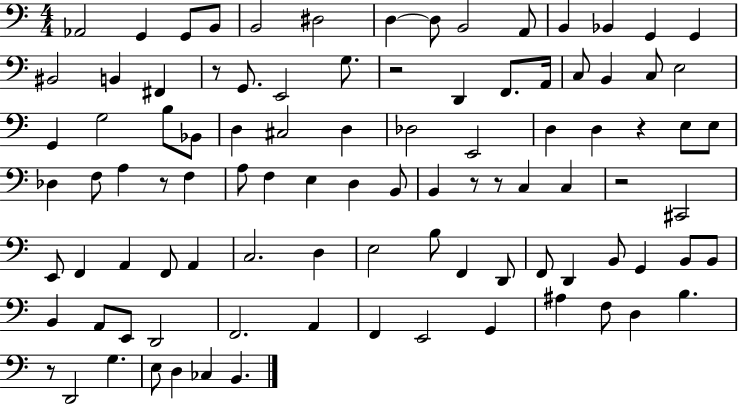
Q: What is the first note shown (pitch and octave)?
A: Ab2